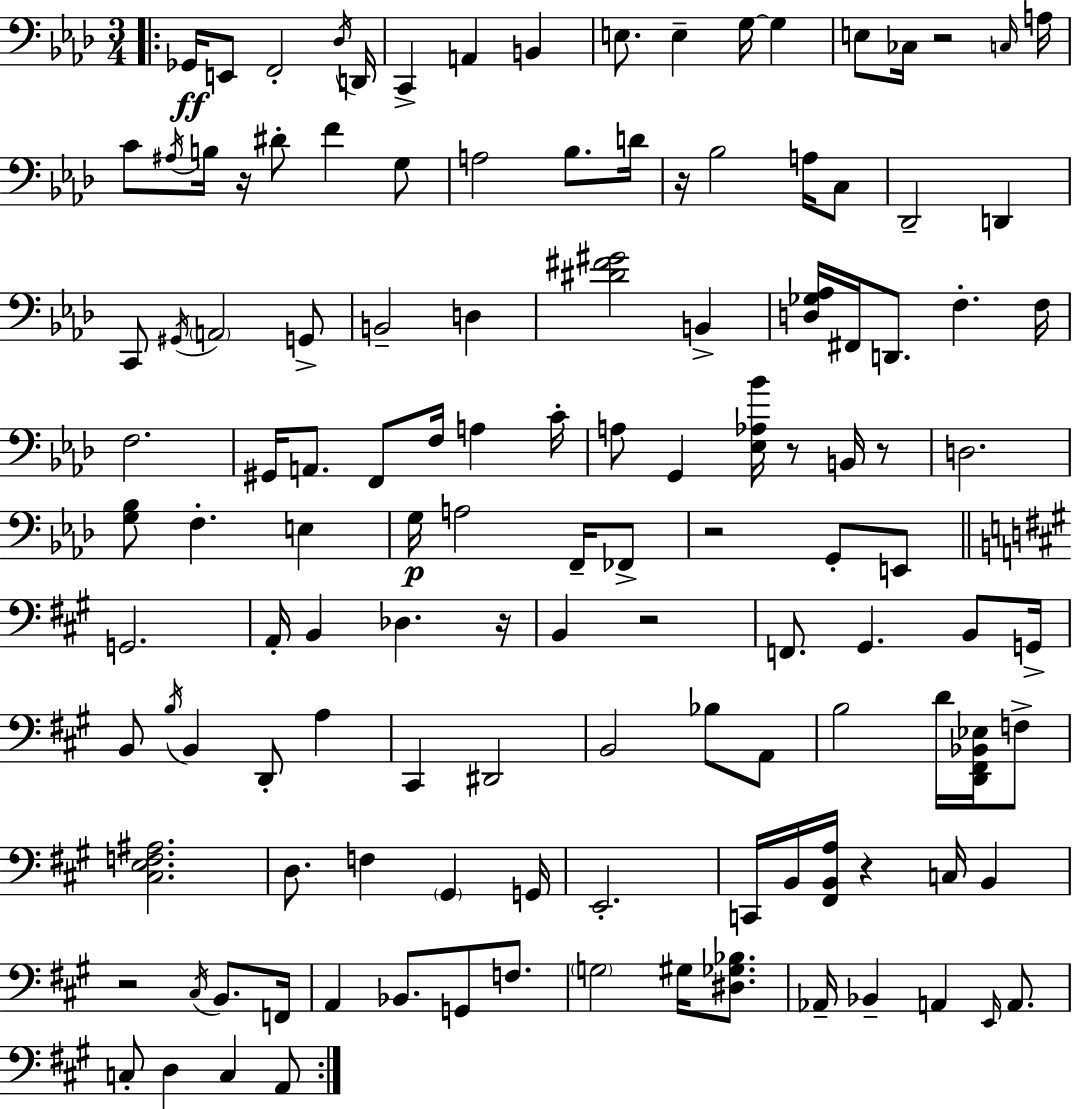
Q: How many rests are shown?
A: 10